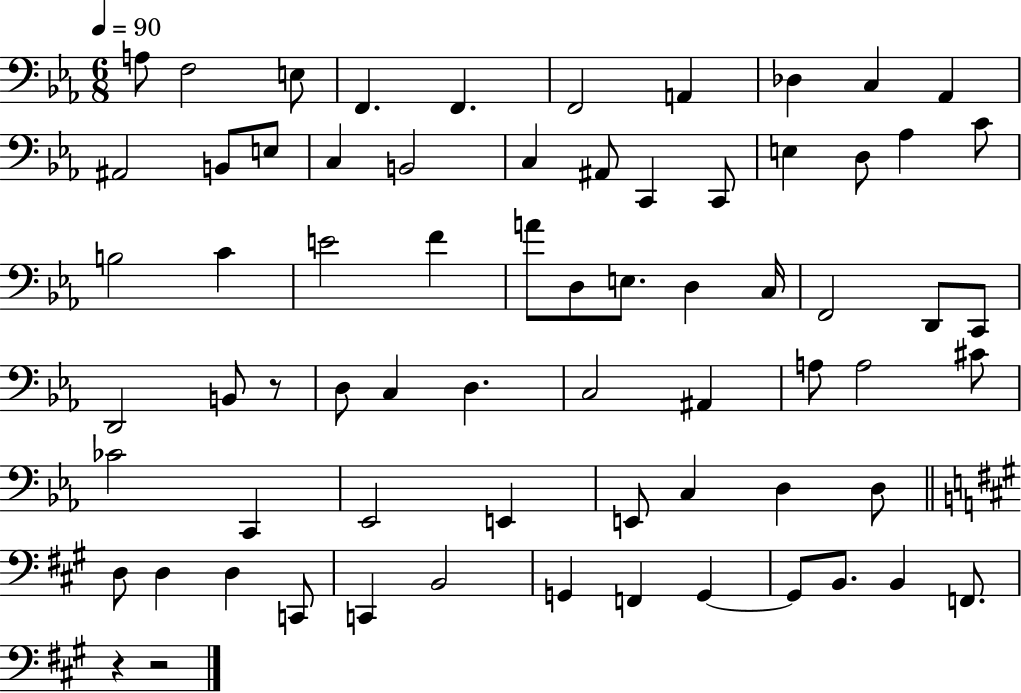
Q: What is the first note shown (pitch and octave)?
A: A3